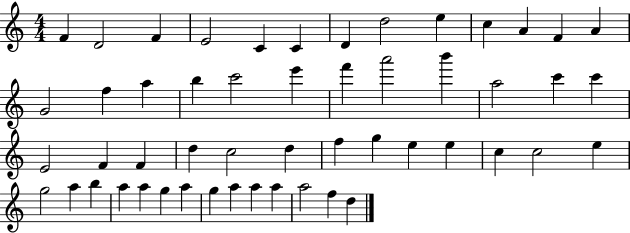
F4/q D4/h F4/q E4/h C4/q C4/q D4/q D5/h E5/q C5/q A4/q F4/q A4/q G4/h F5/q A5/q B5/q C6/h E6/q F6/q A6/h B6/q A5/h C6/q C6/q E4/h F4/q F4/q D5/q C5/h D5/q F5/q G5/q E5/q E5/q C5/q C5/h E5/q G5/h A5/q B5/q A5/q A5/q G5/q A5/q G5/q A5/q A5/q A5/q A5/h F5/q D5/q